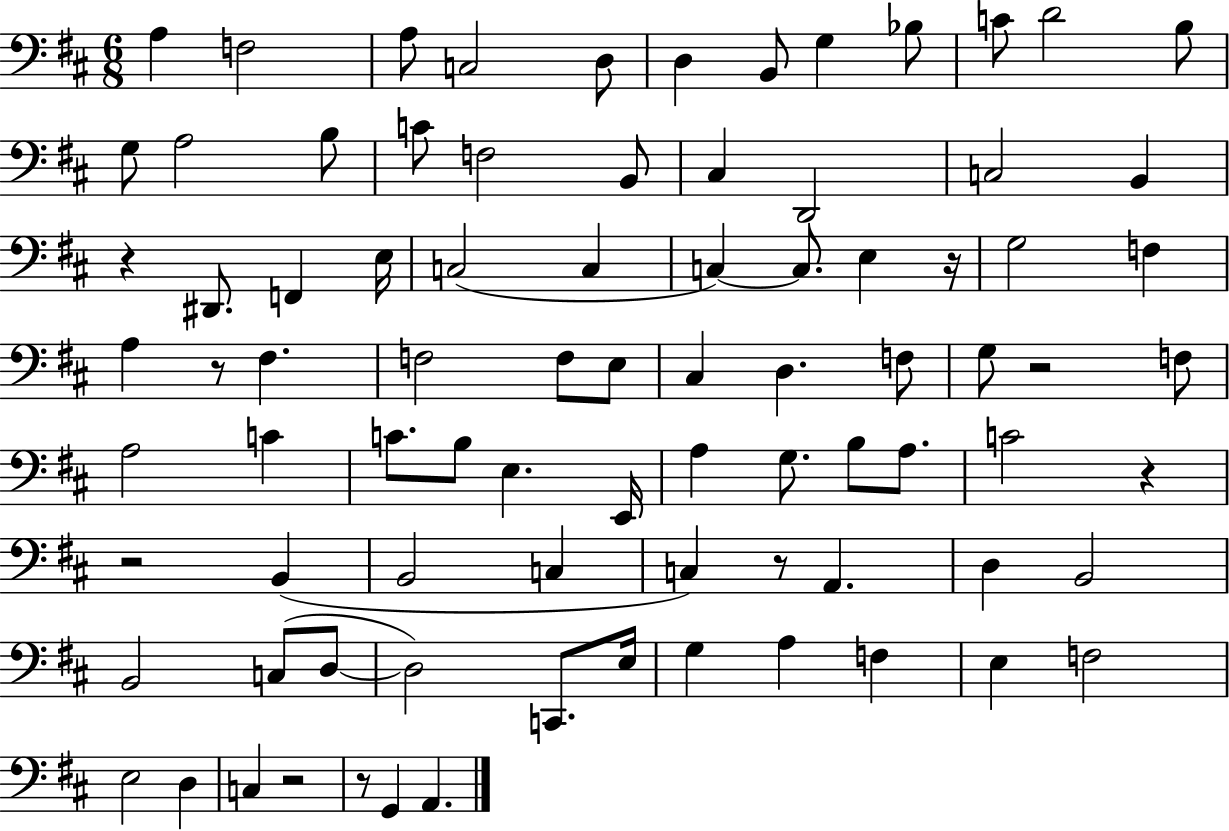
A3/q F3/h A3/e C3/h D3/e D3/q B2/e G3/q Bb3/e C4/e D4/h B3/e G3/e A3/h B3/e C4/e F3/h B2/e C#3/q D2/h C3/h B2/q R/q D#2/e. F2/q E3/s C3/h C3/q C3/q C3/e. E3/q R/s G3/h F3/q A3/q R/e F#3/q. F3/h F3/e E3/e C#3/q D3/q. F3/e G3/e R/h F3/e A3/h C4/q C4/e. B3/e E3/q. E2/s A3/q G3/e. B3/e A3/e. C4/h R/q R/h B2/q B2/h C3/q C3/q R/e A2/q. D3/q B2/h B2/h C3/e D3/e D3/h C2/e. E3/s G3/q A3/q F3/q E3/q F3/h E3/h D3/q C3/q R/h R/e G2/q A2/q.